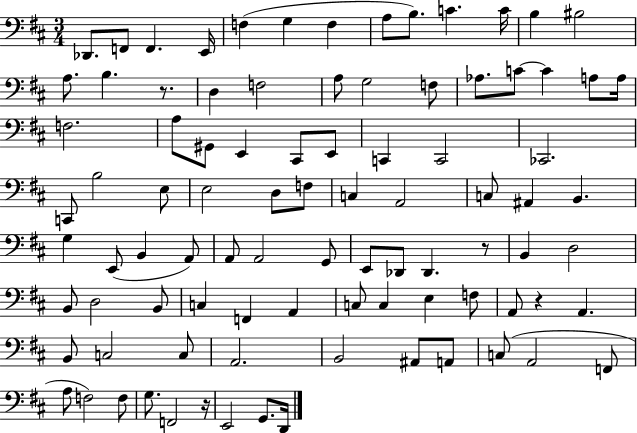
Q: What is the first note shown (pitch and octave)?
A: Db2